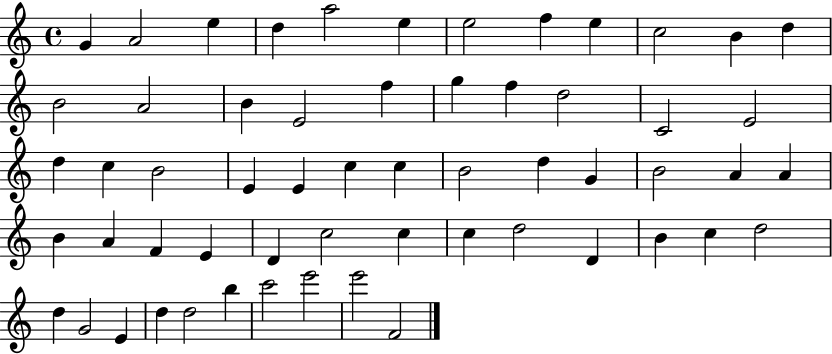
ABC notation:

X:1
T:
M:C
L:1/8
K:C
G2 A4 e2 | d2 a4 e2 | e4 f2 e2 | c4 B2 d2 |
B4 A4 | B2 E4 f2 | g2 f2 d4 | C4 E4 |
d2 c2 B4 | E2 E2 c2 c2 | B4 d2 G2 | B4 A2 A2 |
B2 A2 F2 E2 | D2 c4 c2 | c2 d4 D2 | B2 c2 d4 |
d2 G4 E2 | d2 d4 b2 | c'4 e'4 | e'4 F4 |]